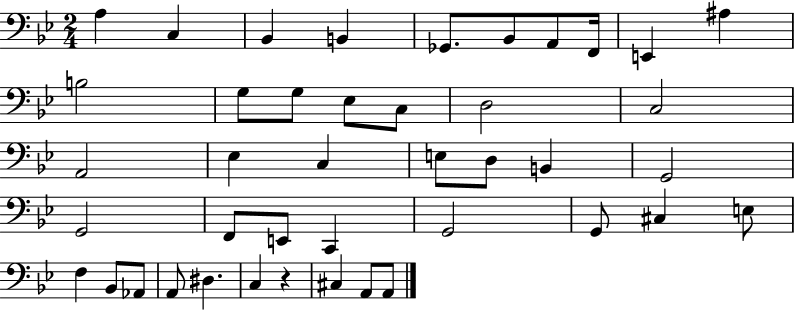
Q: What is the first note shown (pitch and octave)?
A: A3